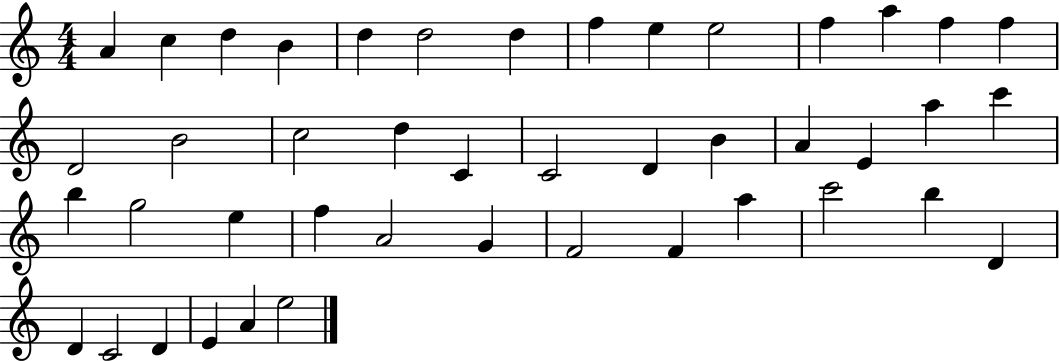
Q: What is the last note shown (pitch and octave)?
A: E5